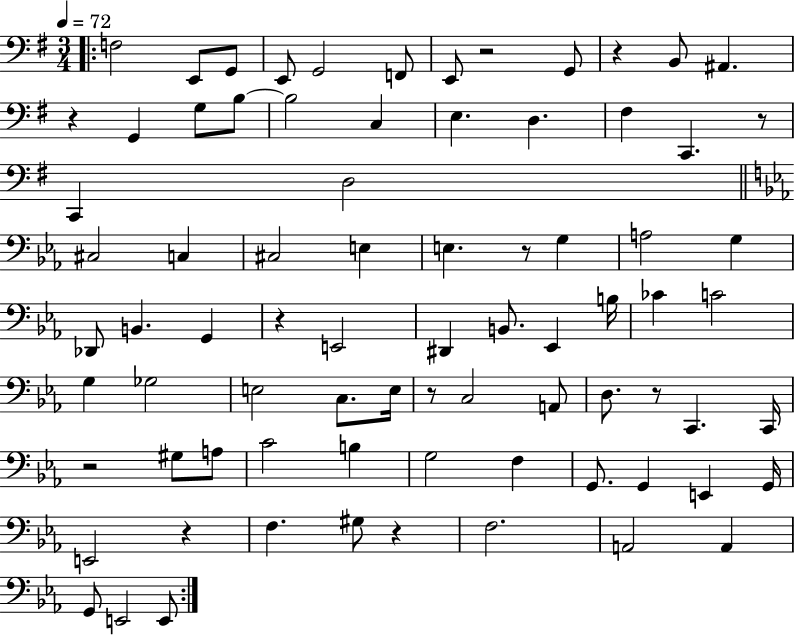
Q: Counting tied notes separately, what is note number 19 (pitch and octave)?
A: C2